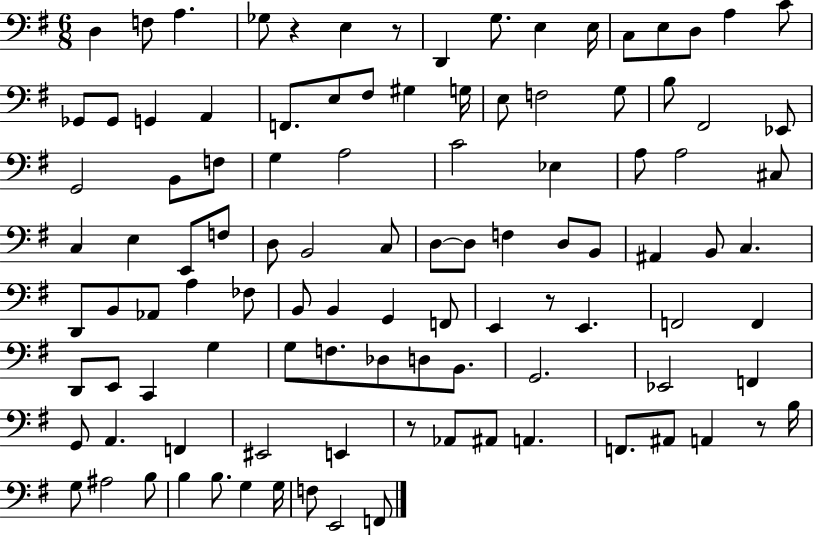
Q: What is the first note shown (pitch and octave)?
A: D3